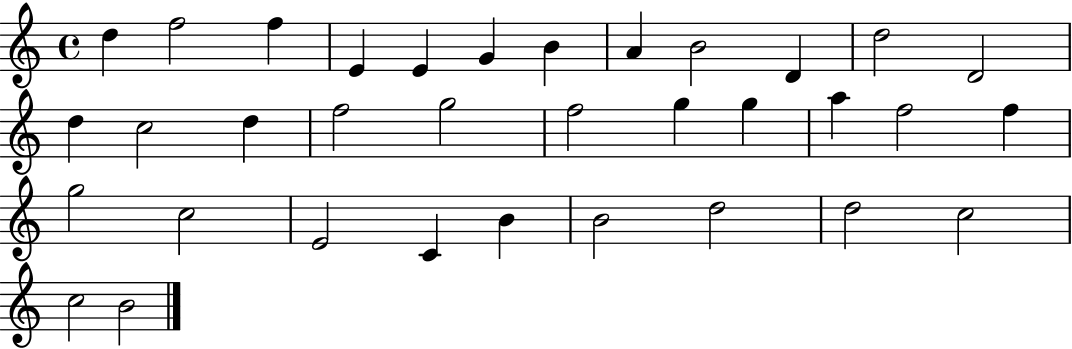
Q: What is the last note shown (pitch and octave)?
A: B4